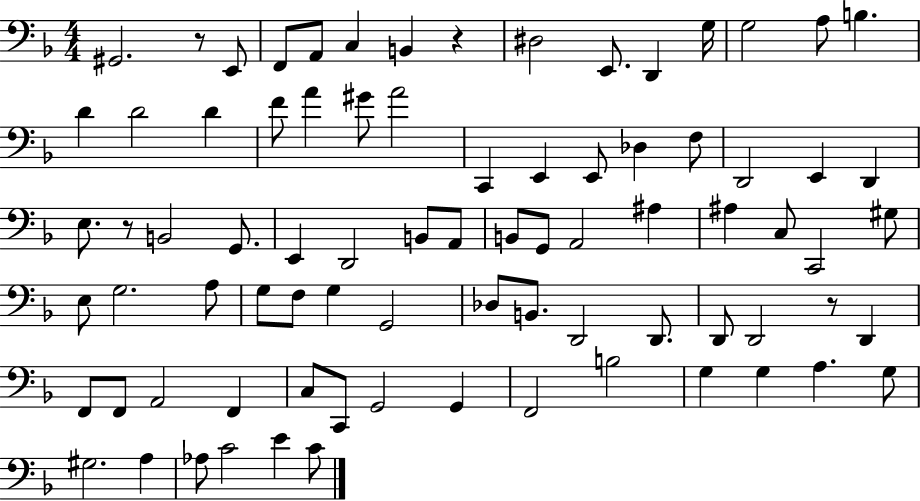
{
  \clef bass
  \numericTimeSignature
  \time 4/4
  \key f \major
  gis,2. r8 e,8 | f,8 a,8 c4 b,4 r4 | dis2 e,8. d,4 g16 | g2 a8 b4. | \break d'4 d'2 d'4 | f'8 a'4 gis'8 a'2 | c,4 e,4 e,8 des4 f8 | d,2 e,4 d,4 | \break e8. r8 b,2 g,8. | e,4 d,2 b,8 a,8 | b,8 g,8 a,2 ais4 | ais4 c8 c,2 gis8 | \break e8 g2. a8 | g8 f8 g4 g,2 | des8 b,8. d,2 d,8. | d,8 d,2 r8 d,4 | \break f,8 f,8 a,2 f,4 | c8 c,8 g,2 g,4 | f,2 b2 | g4 g4 a4. g8 | \break gis2. a4 | aes8 c'2 e'4 c'8 | \bar "|."
}